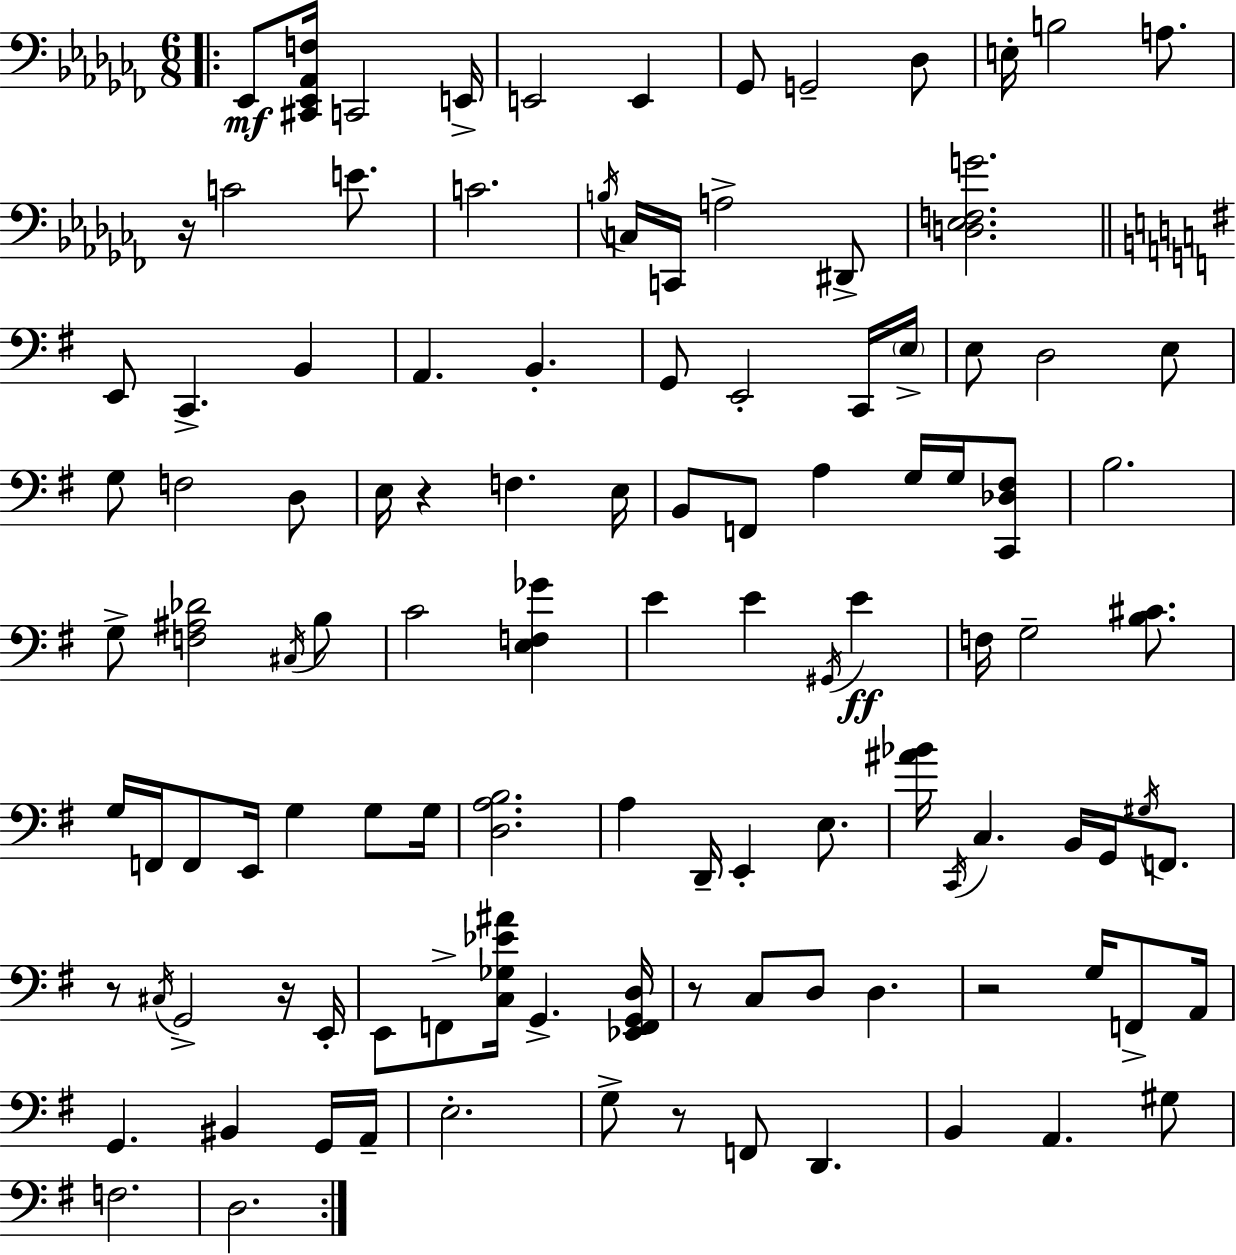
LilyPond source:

{
  \clef bass
  \numericTimeSignature
  \time 6/8
  \key aes \minor
  \repeat volta 2 { \bar ".|:" ees,8\mf <cis, ees, aes, f>16 c,2 e,16-> | e,2 e,4 | ges,8 g,2-- des8 | e16-. b2 a8. | \break r16 c'2 e'8. | c'2. | \acciaccatura { b16 } c16 c,16 a2-> dis,8-> | <d ees f g'>2. | \break \bar "||" \break \key g \major e,8 c,4.-> b,4 | a,4. b,4.-. | g,8 e,2-. c,16 \parenthesize e16-> | e8 d2 e8 | \break g8 f2 d8 | e16 r4 f4. e16 | b,8 f,8 a4 g16 g16 <c, des fis>8 | b2. | \break g8-> <f ais des'>2 \acciaccatura { cis16 } b8 | c'2 <e f ges'>4 | e'4 e'4 \acciaccatura { gis,16 }\ff e'4 | f16 g2-- <b cis'>8. | \break g16 f,16 f,8 e,16 g4 g8 g16 | <d a b>2. | a4 d,16-- e,4-. e8. | <ais' bes'>16 \acciaccatura { c,16 } c4. b,16 g,16 \acciaccatura { gis16 } f,8. | \break r8 \acciaccatura { cis16 } g,2-> r16 e,16-. | e,8 f,8-> <c ges ees' ais'>16 g,4.-> <ees, f, g, d>16 | r8 c8 d8 d4. | r2 g16 f,8-> a,16 | \break g,4. bis,4 g,16 a,16-- | e2.-. | g8-> r8 f,8 d,4. | b,4 a,4. gis8 | \break f2. | d2. | }
}